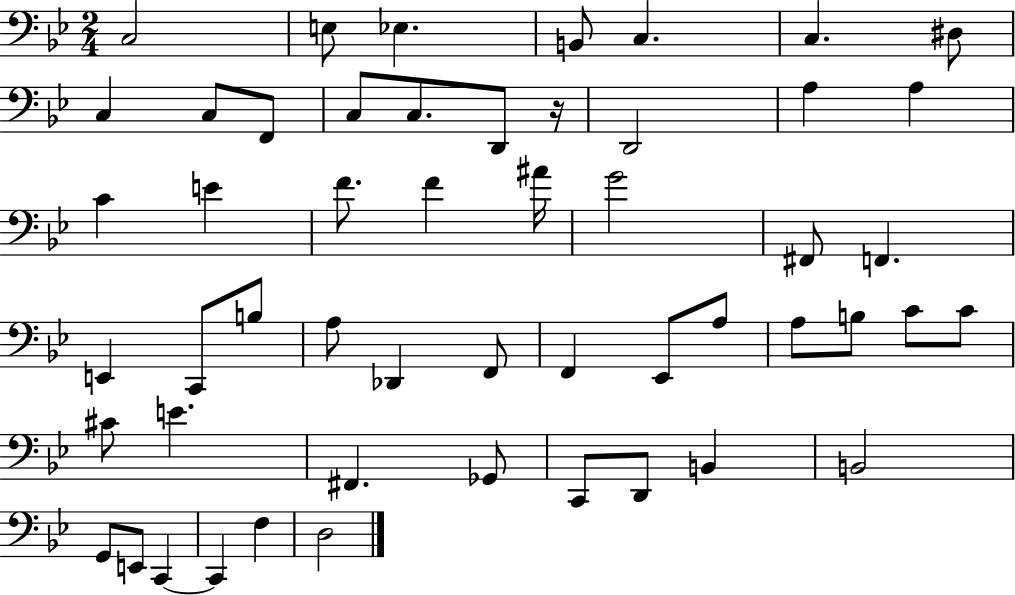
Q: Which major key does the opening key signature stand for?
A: Bb major